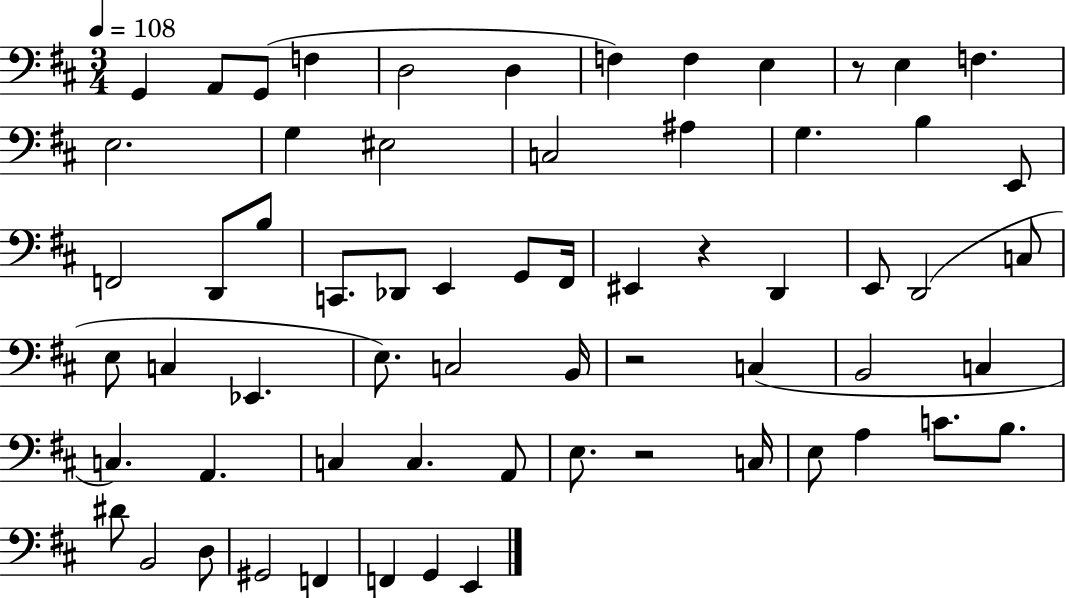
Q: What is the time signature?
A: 3/4